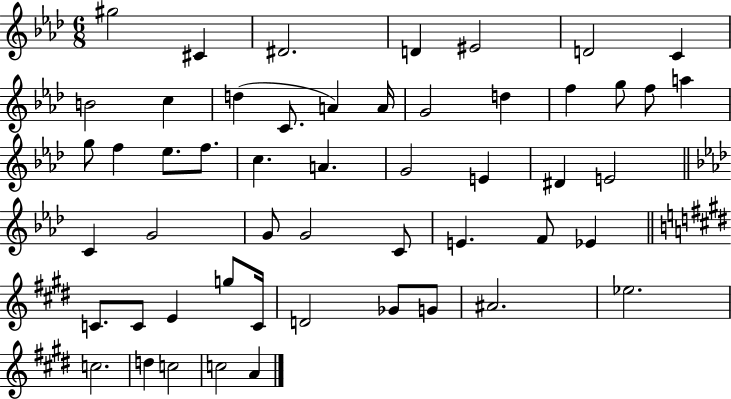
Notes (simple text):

G#5/h C#4/q D#4/h. D4/q E#4/h D4/h C4/q B4/h C5/q D5/q C4/e. A4/q A4/s G4/h D5/q F5/q G5/e F5/e A5/q G5/e F5/q Eb5/e. F5/e. C5/q. A4/q. G4/h E4/q D#4/q E4/h C4/q G4/h G4/e G4/h C4/e E4/q. F4/e Eb4/q C4/e. C4/e E4/q G5/e C4/s D4/h Gb4/e G4/e A#4/h. Eb5/h. C5/h. D5/q C5/h C5/h A4/q